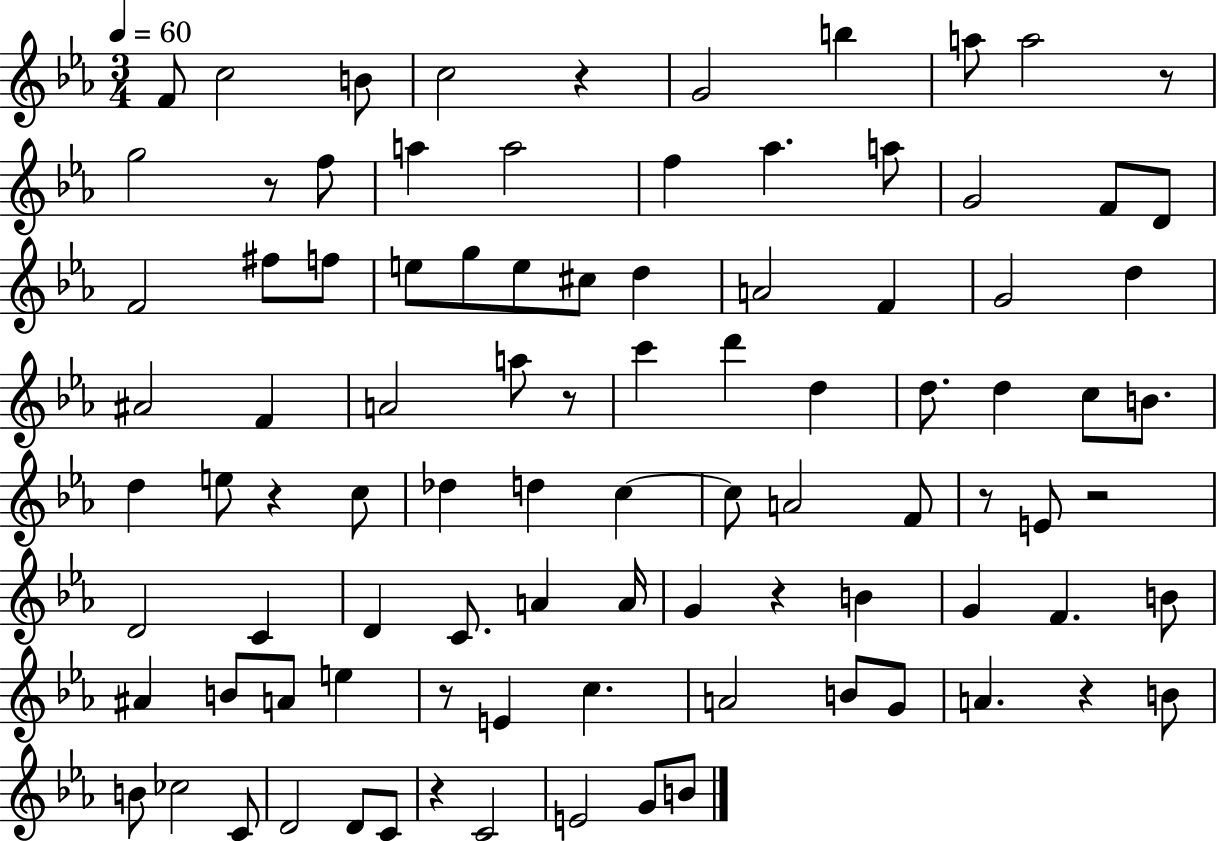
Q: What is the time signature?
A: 3/4